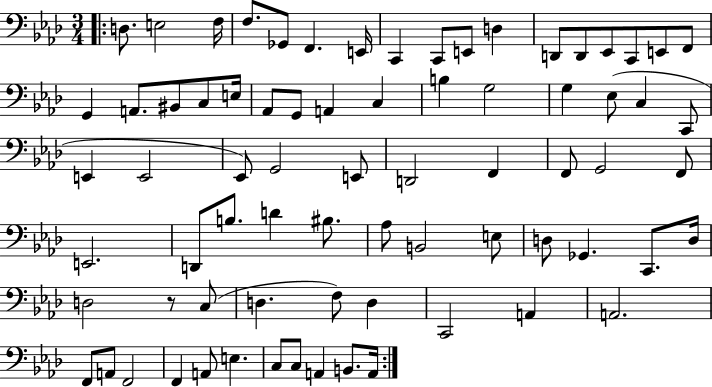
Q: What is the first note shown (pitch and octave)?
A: D3